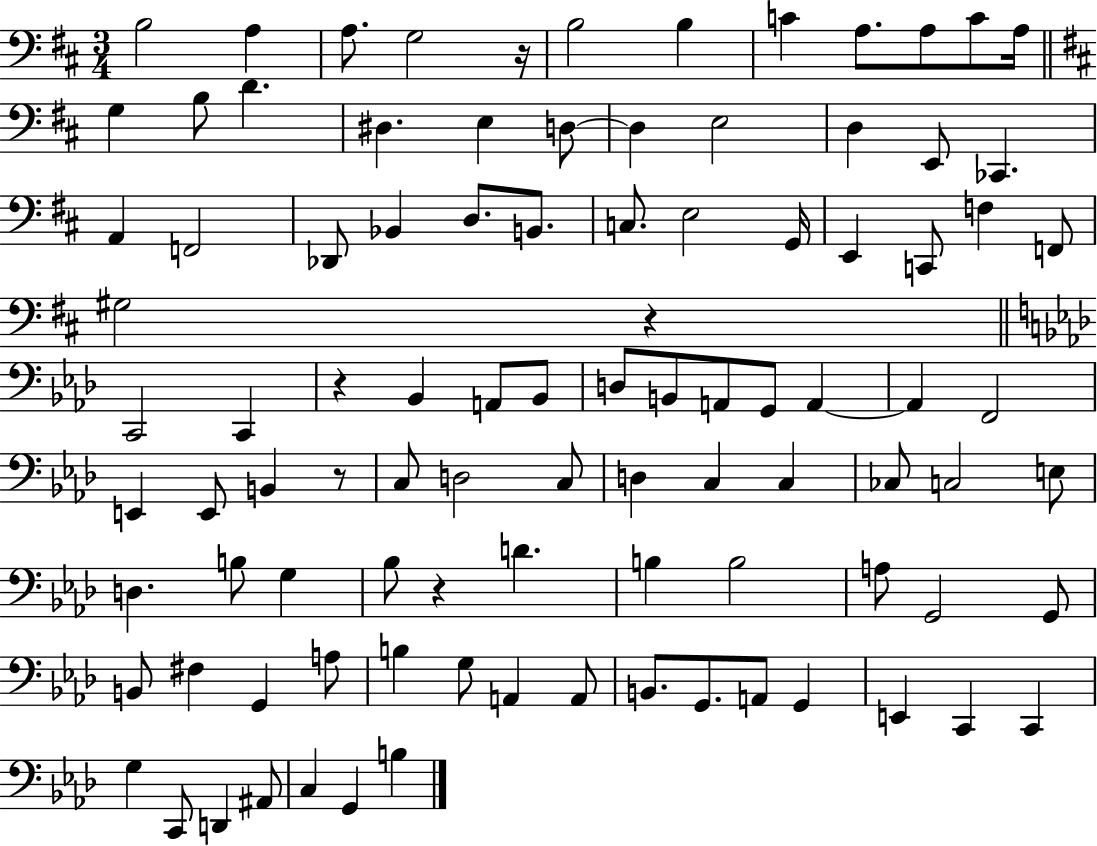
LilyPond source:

{
  \clef bass
  \numericTimeSignature
  \time 3/4
  \key d \major
  b2 a4 | a8. g2 r16 | b2 b4 | c'4 a8. a8 c'8 a16 | \break \bar "||" \break \key d \major g4 b8 d'4. | dis4. e4 d8~ | d4 e2 | d4 e,8 ces,4. | \break a,4 f,2 | des,8 bes,4 d8. b,8. | c8. e2 g,16 | e,4 c,8 f4 f,8 | \break gis2 r4 | \bar "||" \break \key f \minor c,2 c,4 | r4 bes,4 a,8 bes,8 | d8 b,8 a,8 g,8 a,4~ | a,4 f,2 | \break e,4 e,8 b,4 r8 | c8 d2 c8 | d4 c4 c4 | ces8 c2 e8 | \break d4. b8 g4 | bes8 r4 d'4. | b4 b2 | a8 g,2 g,8 | \break b,8 fis4 g,4 a8 | b4 g8 a,4 a,8 | b,8. g,8. a,8 g,4 | e,4 c,4 c,4 | \break g4 c,8 d,4 ais,8 | c4 g,4 b4 | \bar "|."
}